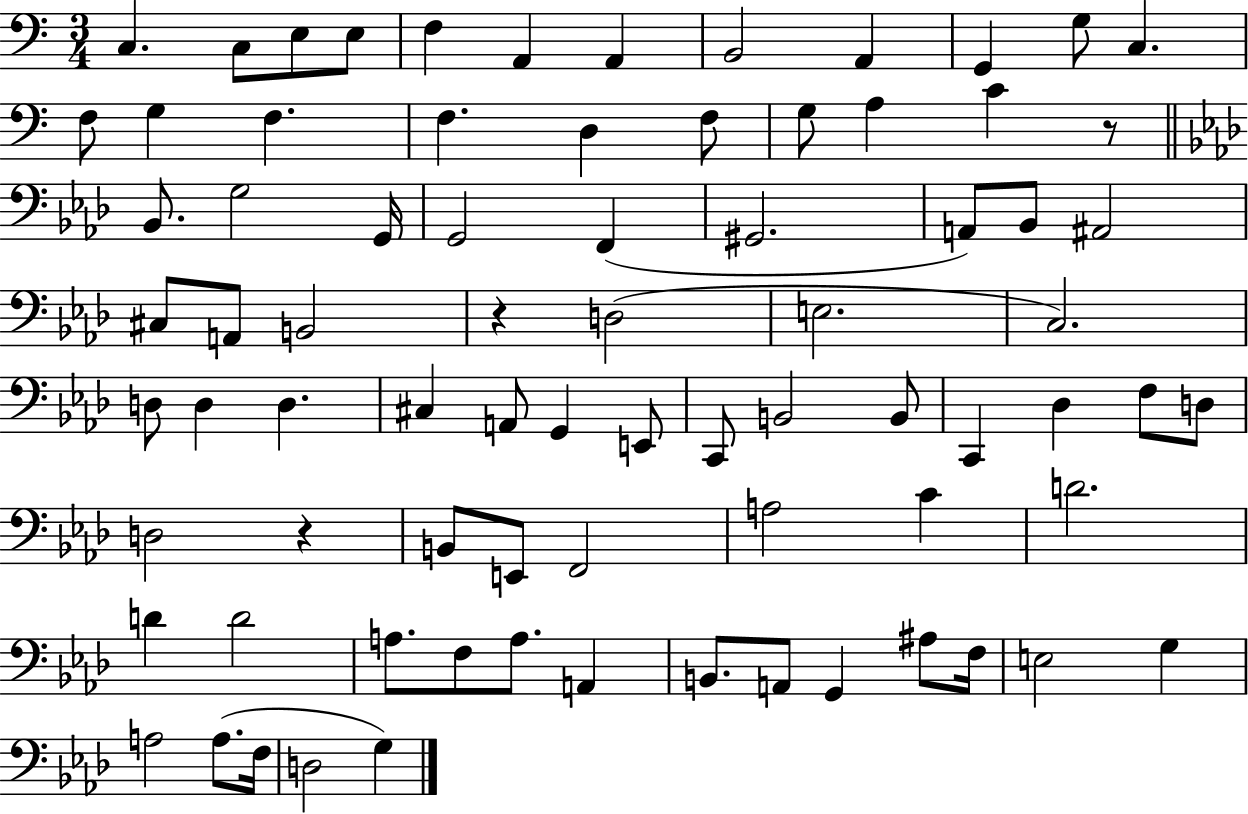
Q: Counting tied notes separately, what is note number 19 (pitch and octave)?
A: G3